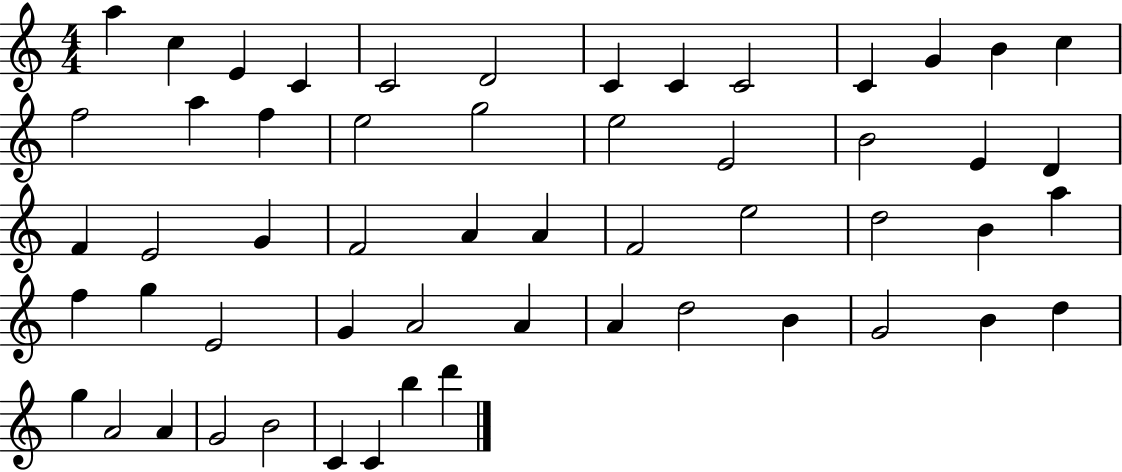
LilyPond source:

{
  \clef treble
  \numericTimeSignature
  \time 4/4
  \key c \major
  a''4 c''4 e'4 c'4 | c'2 d'2 | c'4 c'4 c'2 | c'4 g'4 b'4 c''4 | \break f''2 a''4 f''4 | e''2 g''2 | e''2 e'2 | b'2 e'4 d'4 | \break f'4 e'2 g'4 | f'2 a'4 a'4 | f'2 e''2 | d''2 b'4 a''4 | \break f''4 g''4 e'2 | g'4 a'2 a'4 | a'4 d''2 b'4 | g'2 b'4 d''4 | \break g''4 a'2 a'4 | g'2 b'2 | c'4 c'4 b''4 d'''4 | \bar "|."
}